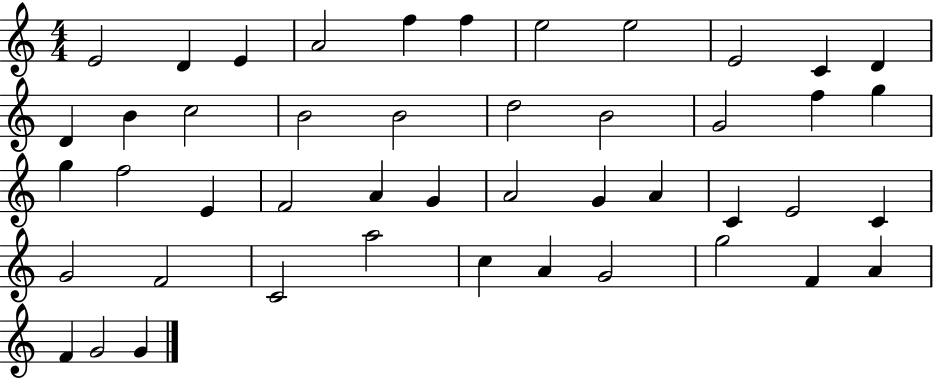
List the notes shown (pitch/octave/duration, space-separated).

E4/h D4/q E4/q A4/h F5/q F5/q E5/h E5/h E4/h C4/q D4/q D4/q B4/q C5/h B4/h B4/h D5/h B4/h G4/h F5/q G5/q G5/q F5/h E4/q F4/h A4/q G4/q A4/h G4/q A4/q C4/q E4/h C4/q G4/h F4/h C4/h A5/h C5/q A4/q G4/h G5/h F4/q A4/q F4/q G4/h G4/q